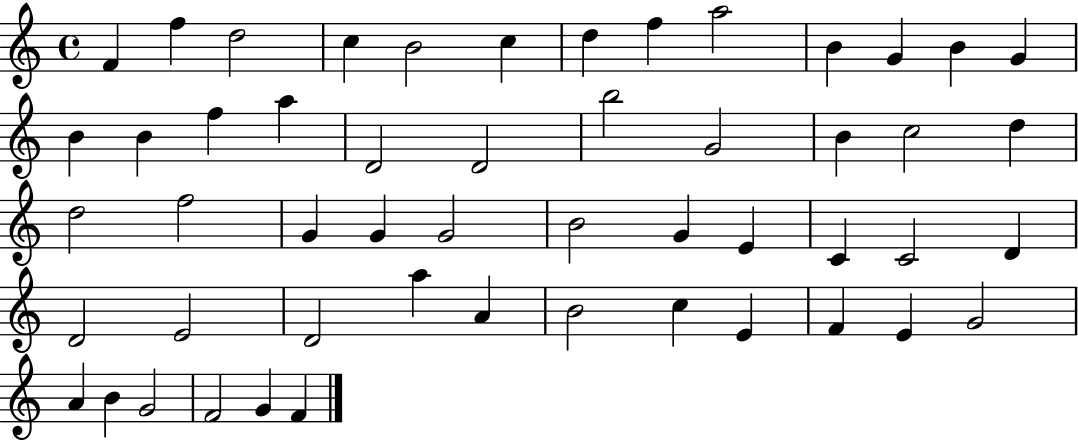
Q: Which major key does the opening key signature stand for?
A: C major